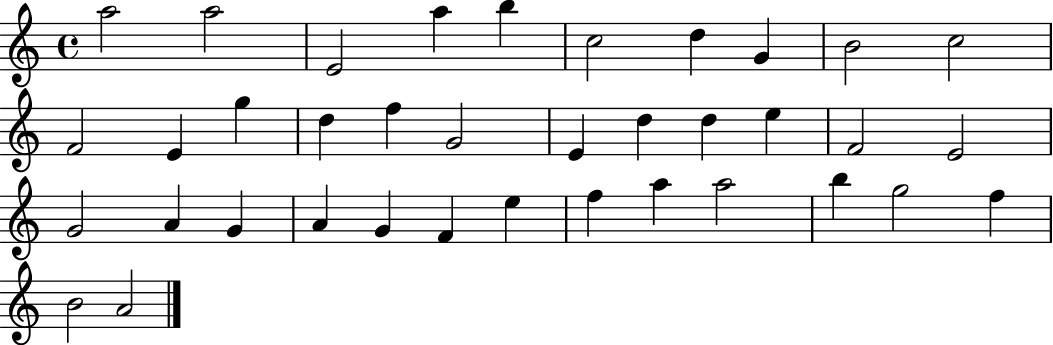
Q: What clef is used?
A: treble